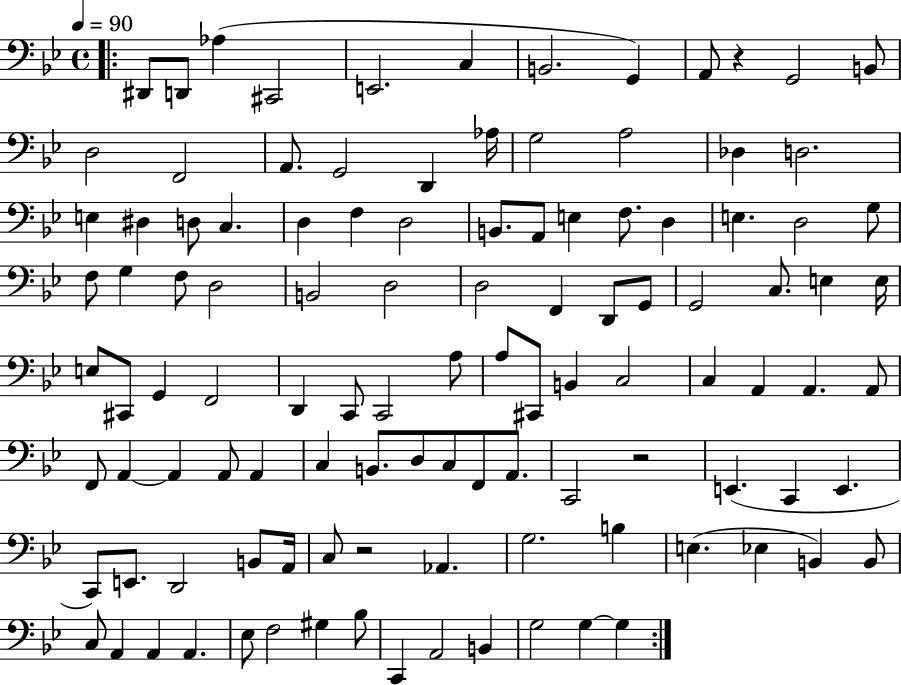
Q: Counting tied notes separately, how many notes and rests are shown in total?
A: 111